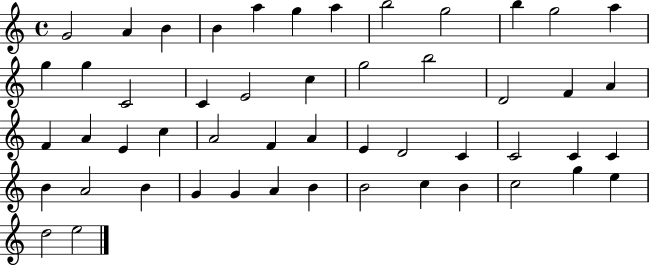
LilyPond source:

{
  \clef treble
  \time 4/4
  \defaultTimeSignature
  \key c \major
  g'2 a'4 b'4 | b'4 a''4 g''4 a''4 | b''2 g''2 | b''4 g''2 a''4 | \break g''4 g''4 c'2 | c'4 e'2 c''4 | g''2 b''2 | d'2 f'4 a'4 | \break f'4 a'4 e'4 c''4 | a'2 f'4 a'4 | e'4 d'2 c'4 | c'2 c'4 c'4 | \break b'4 a'2 b'4 | g'4 g'4 a'4 b'4 | b'2 c''4 b'4 | c''2 g''4 e''4 | \break d''2 e''2 | \bar "|."
}